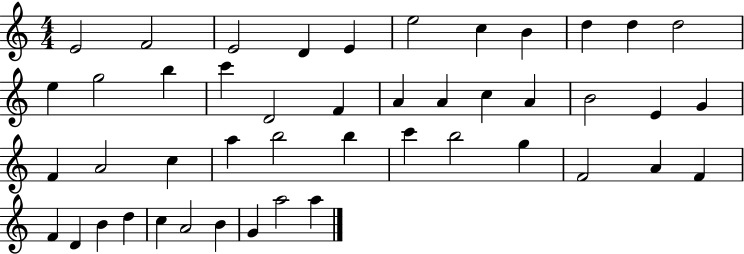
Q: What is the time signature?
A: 4/4